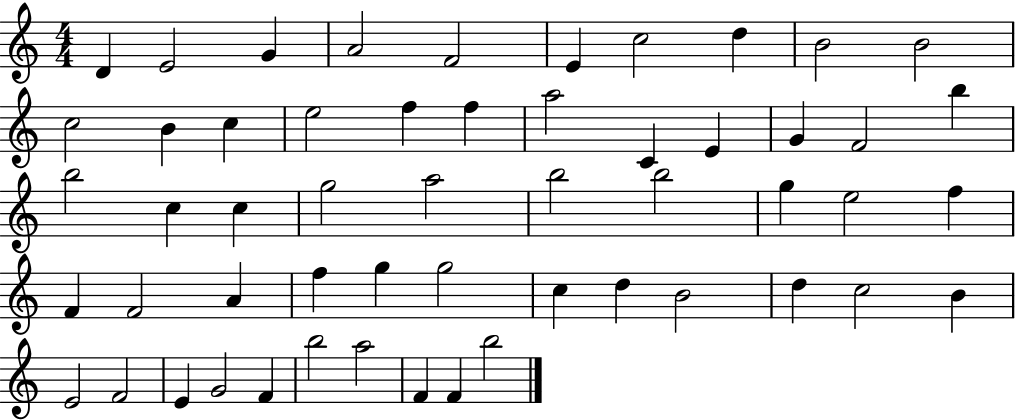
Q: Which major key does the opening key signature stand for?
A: C major